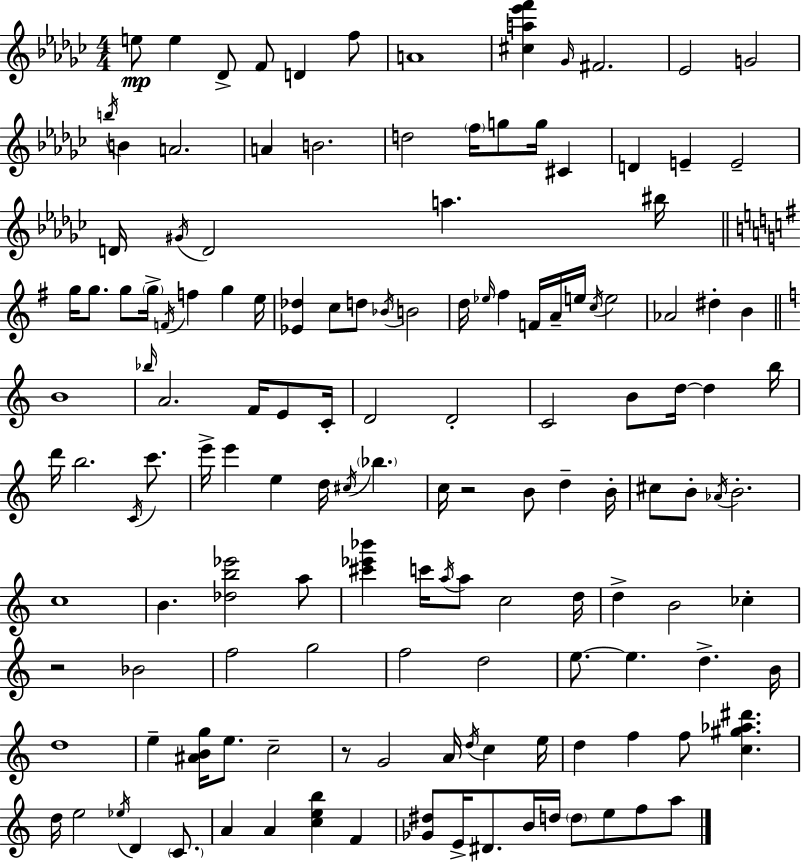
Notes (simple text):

E5/e E5/q Db4/e F4/e D4/q F5/e A4/w [C#5,A5,Eb6,F6]/q {Gb4/s} F#4/h. Eb4/h G4/h {B5/s} B4/q A4/h. A4/q B4/h. D5/h F5/s G5/e G5/s C#4/q D4/q E4/q E4/h D4/s {G#4/s} D4/h A5/q. B#5/s G5/s G5/e. G5/e G5/s {F4/s} F5/q G5/q E5/s [Eb4,Db5]/q C5/e D5/e {Bb4/s} B4/h D5/s {Eb5/s} F#5/q F4/s A4/s E5/s {C5/s} E5/h Ab4/h D#5/q B4/q B4/w {Bb5/s} A4/h. F4/s E4/e C4/s D4/h D4/h C4/h B4/e D5/s D5/q B5/s D6/s B5/h. {C4/s} C6/e. E6/s E6/q E5/q D5/s {C#5/s} Bb5/q. C5/s R/h B4/e D5/q B4/s C#5/e B4/e {Ab4/s} B4/h. C5/w B4/q. [Db5,B5,Eb6]/h A5/e [C#6,Eb6,Bb6]/q C6/s {A5/s} A5/e C5/h D5/s D5/q B4/h Cb5/q R/h Bb4/h F5/h G5/h F5/h D5/h E5/e. E5/q. D5/q. B4/s D5/w E5/q [A#4,B4,G5]/s E5/e. C5/h R/e G4/h A4/s {D5/s} C5/q E5/s D5/q F5/q F5/e [C5,G#5,Ab5,D#6]/q. D5/s E5/h {Eb5/s} D4/q C4/e. A4/q A4/q [C5,E5,B5]/q F4/q [Gb4,D#5]/e E4/s D#4/e. B4/s D5/s D5/e E5/e F5/e A5/e